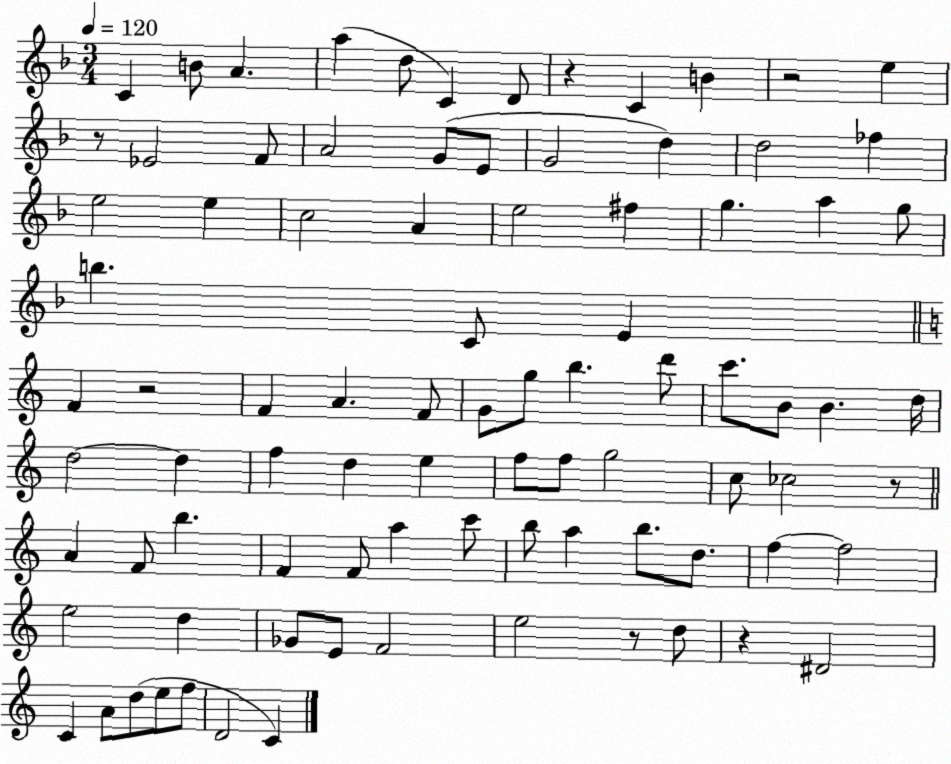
X:1
T:
M:3/4
L:1/8
Q:1/4=120
K:F
C2 =B A3 | (a2 d C2) D | z2 C2 =B2 | z4 e2 |
z _E4 F | A4 (G E | G4 d2) | d4 _f2 |
e4 e2 | c4 A2 | e4 ^f2 | g3 a2 g |
=b3 C E2 ||
K:Am
F2 z4 | F2 A3 F | G g b3 d' | c'3/2 B B3 d/2 |
d4- d2 | f2 d2 e2 | f f g4 | c _c4 z ||
K:C
A2 F b3 | F2 F a2 c' | b a2 b3/2 d3/2 | f2- f4 |
e4 d2 | _G E F4 | e4 z d | z2 ^D4 |
C2 A (d e f | D4 C2) |]